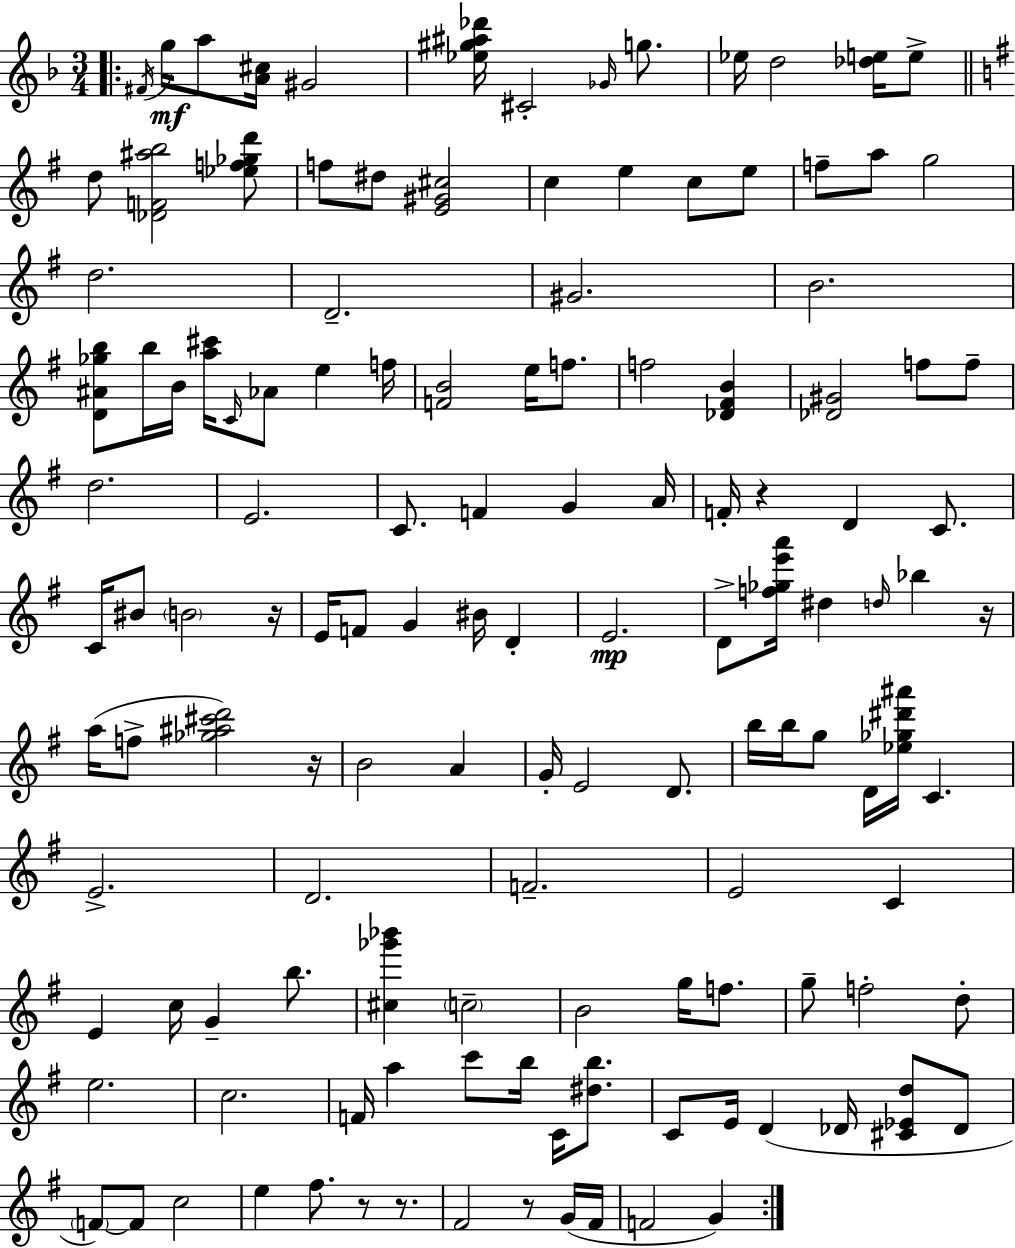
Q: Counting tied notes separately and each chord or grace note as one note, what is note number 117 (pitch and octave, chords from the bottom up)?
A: C5